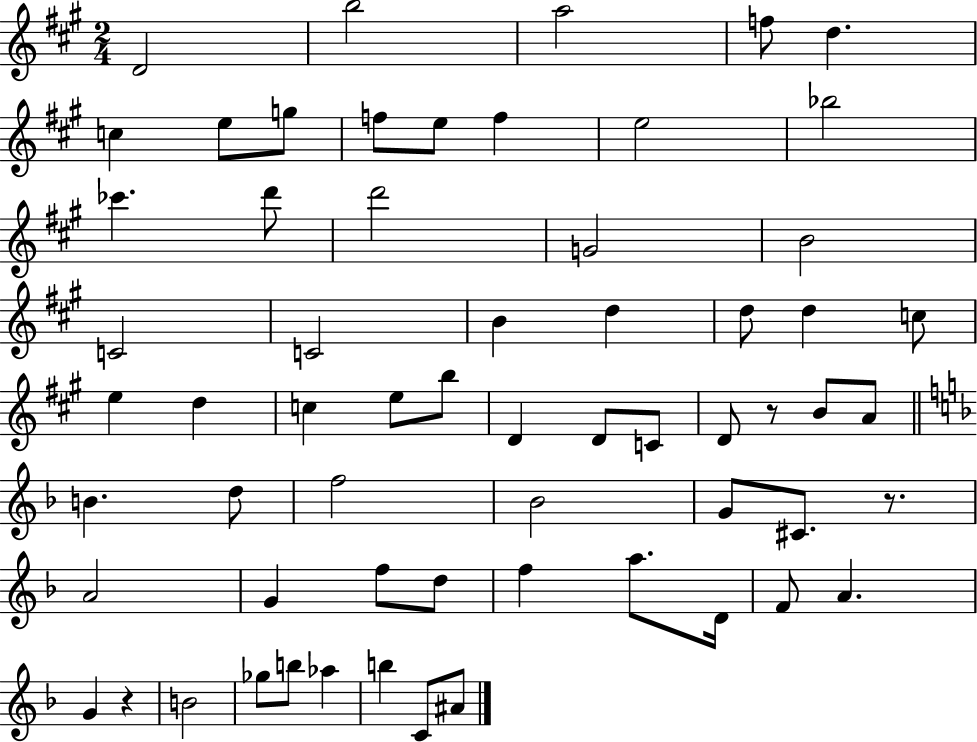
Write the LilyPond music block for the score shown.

{
  \clef treble
  \numericTimeSignature
  \time 2/4
  \key a \major
  d'2 | b''2 | a''2 | f''8 d''4. | \break c''4 e''8 g''8 | f''8 e''8 f''4 | e''2 | bes''2 | \break ces'''4. d'''8 | d'''2 | g'2 | b'2 | \break c'2 | c'2 | b'4 d''4 | d''8 d''4 c''8 | \break e''4 d''4 | c''4 e''8 b''8 | d'4 d'8 c'8 | d'8 r8 b'8 a'8 | \break \bar "||" \break \key f \major b'4. d''8 | f''2 | bes'2 | g'8 cis'8. r8. | \break a'2 | g'4 f''8 d''8 | f''4 a''8. d'16 | f'8 a'4. | \break g'4 r4 | b'2 | ges''8 b''8 aes''4 | b''4 c'8 ais'8 | \break \bar "|."
}